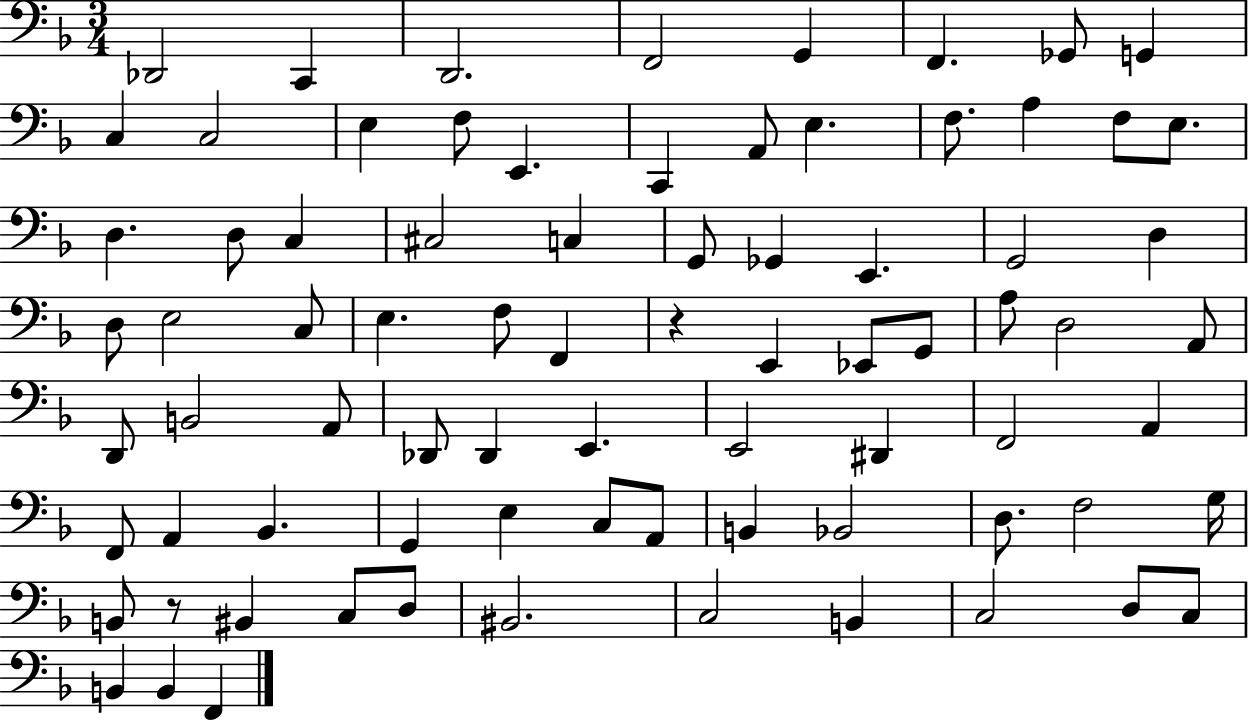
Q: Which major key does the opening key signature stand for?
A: F major